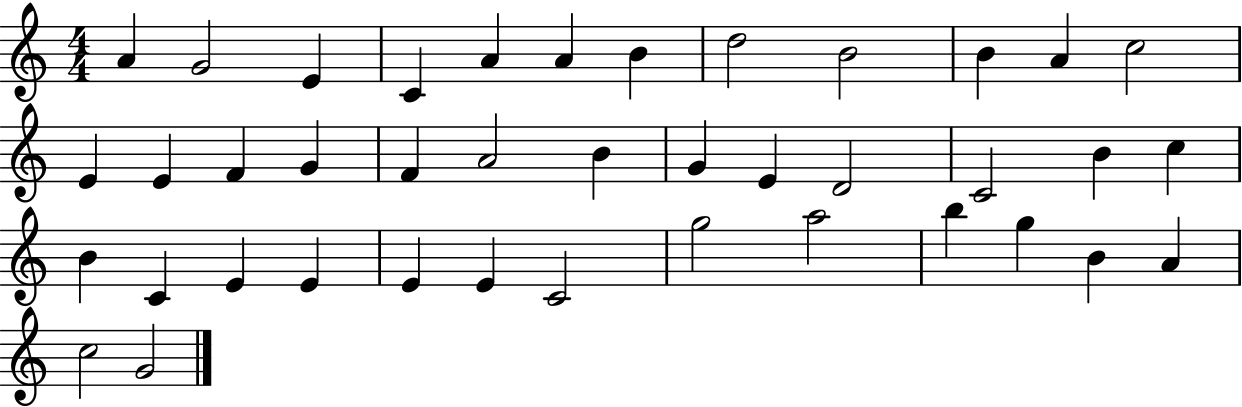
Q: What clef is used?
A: treble